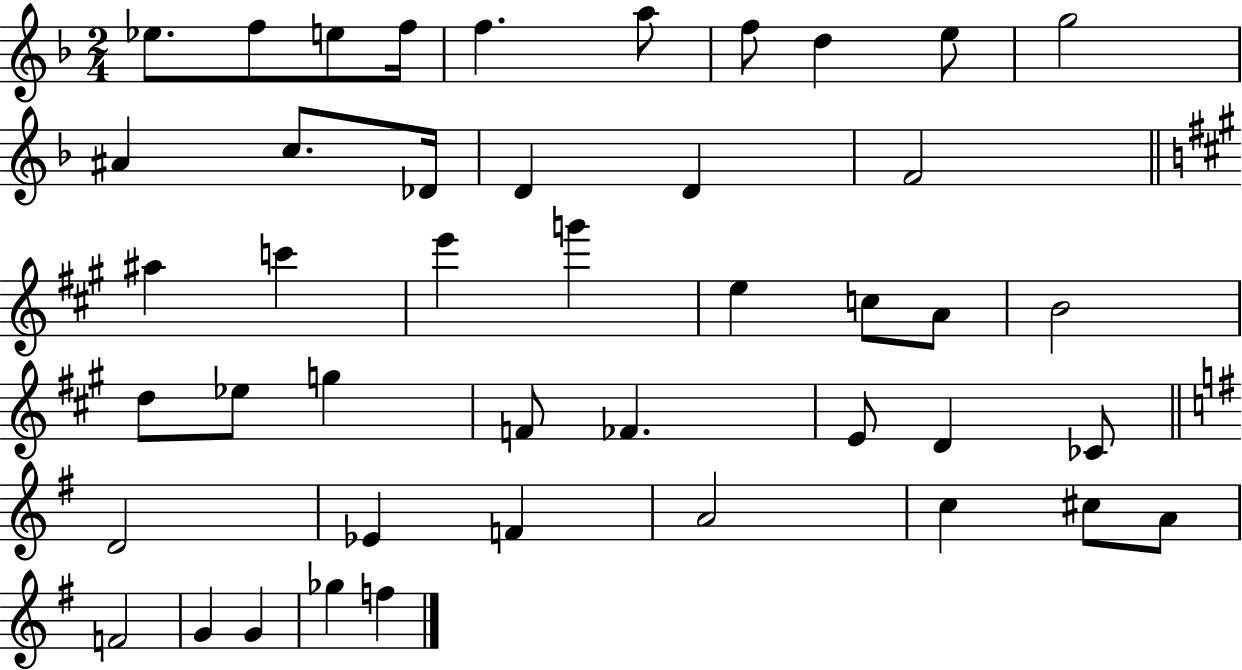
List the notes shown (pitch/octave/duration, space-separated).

Eb5/e. F5/e E5/e F5/s F5/q. A5/e F5/e D5/q E5/e G5/h A#4/q C5/e. Db4/s D4/q D4/q F4/h A#5/q C6/q E6/q G6/q E5/q C5/e A4/e B4/h D5/e Eb5/e G5/q F4/e Fb4/q. E4/e D4/q Cb4/e D4/h Eb4/q F4/q A4/h C5/q C#5/e A4/e F4/h G4/q G4/q Gb5/q F5/q